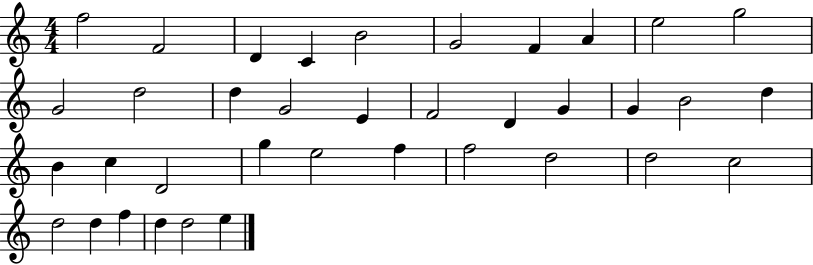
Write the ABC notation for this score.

X:1
T:
M:4/4
L:1/8
K:C
f4 F4 | D2 C2 B4 | G4 F2 A2 | e4 g4 |
G4 d4 | d2 G4 E2 | F4 D2 G2 | G2 B4 d2 |
B2 c2 D4 | g2 e4 f2 | f4 d4 | d4 c4 |
d4 d2 f2 | d2 d4 e2 |]